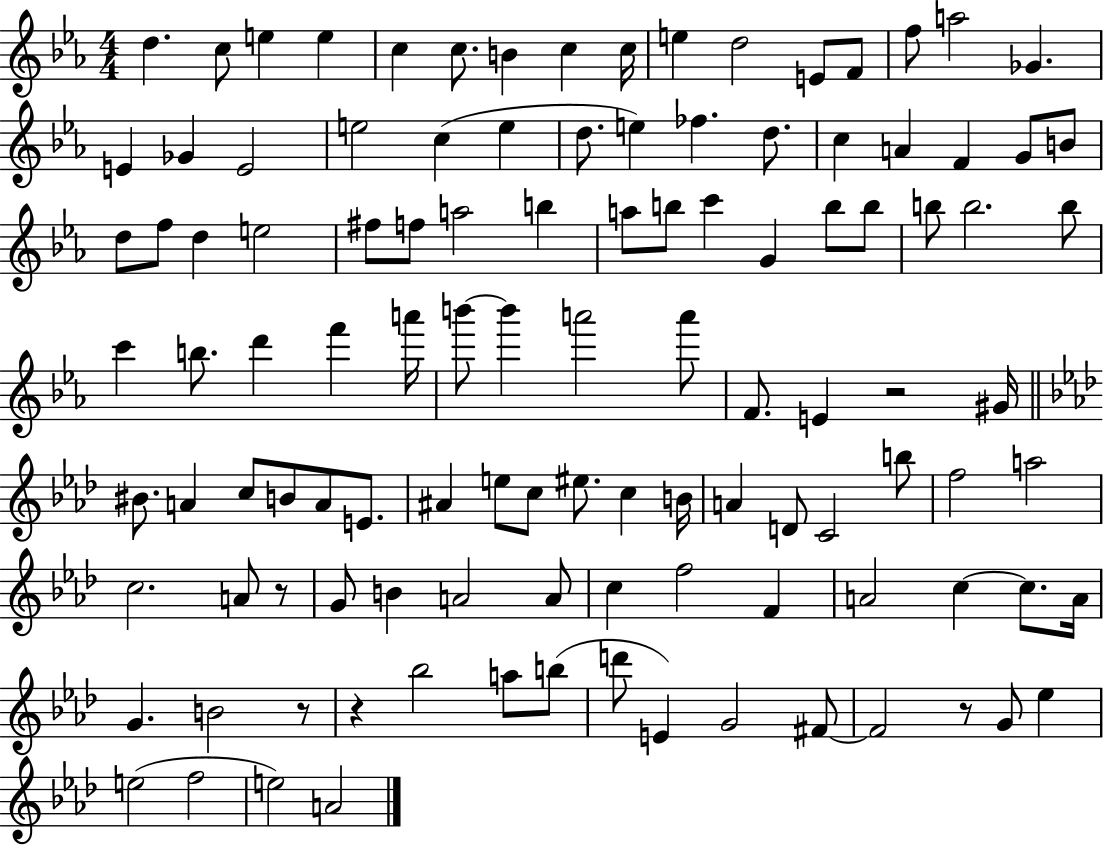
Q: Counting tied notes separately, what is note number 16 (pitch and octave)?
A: Gb4